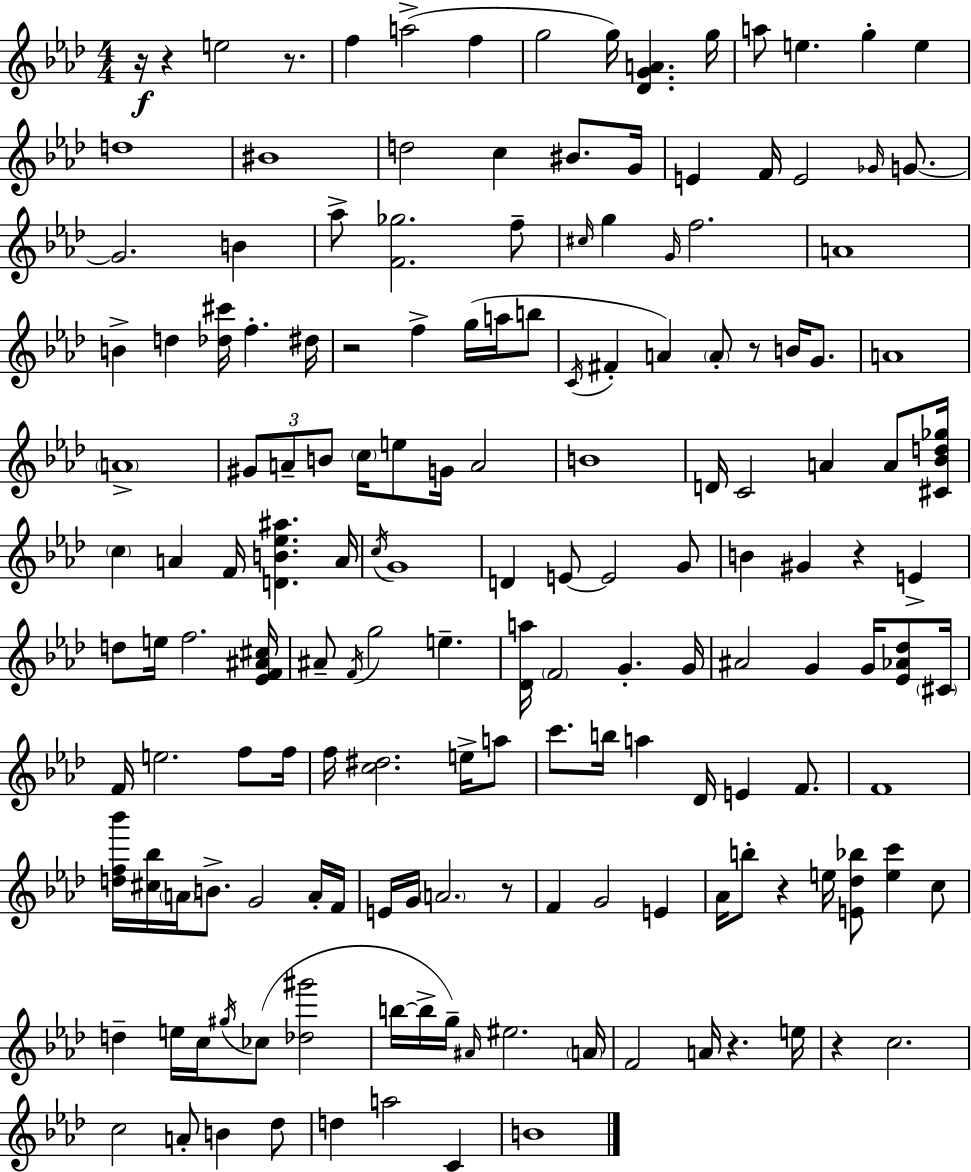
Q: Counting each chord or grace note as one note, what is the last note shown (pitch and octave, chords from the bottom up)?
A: B4